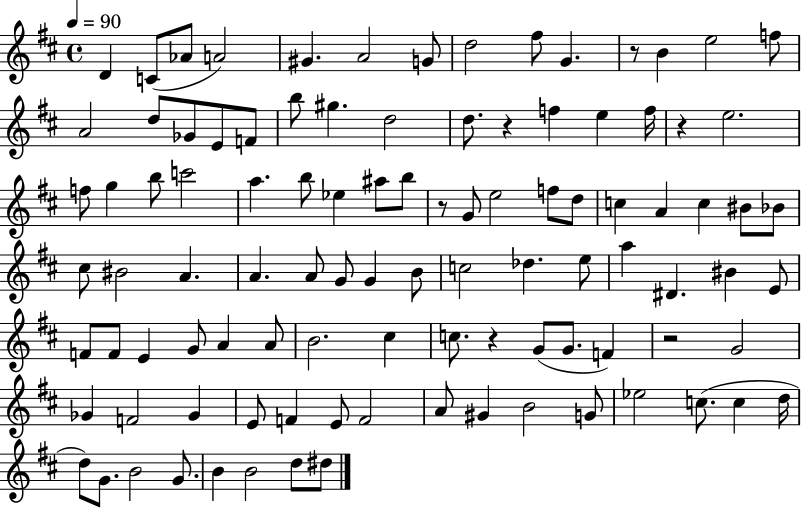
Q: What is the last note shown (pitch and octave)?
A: D#5